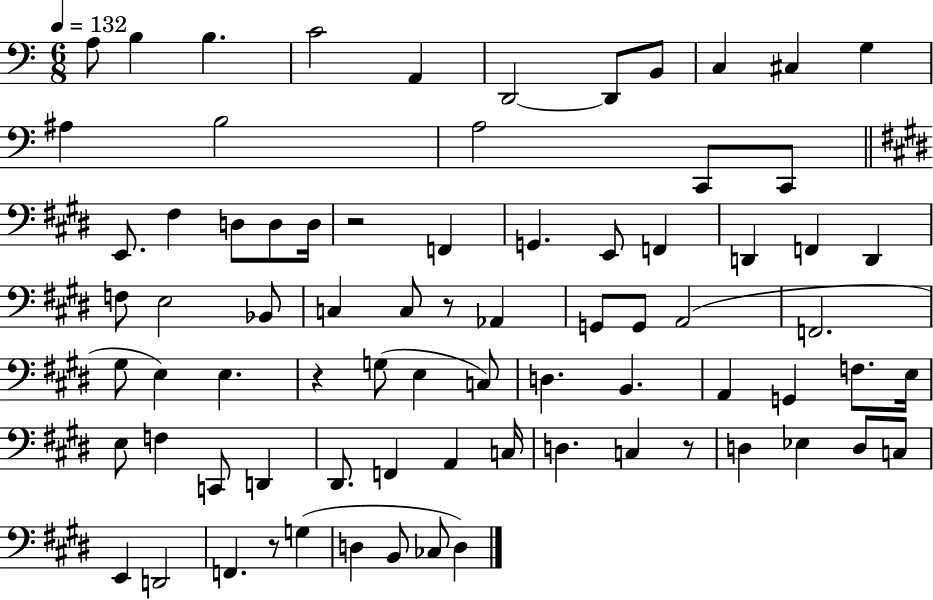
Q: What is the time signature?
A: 6/8